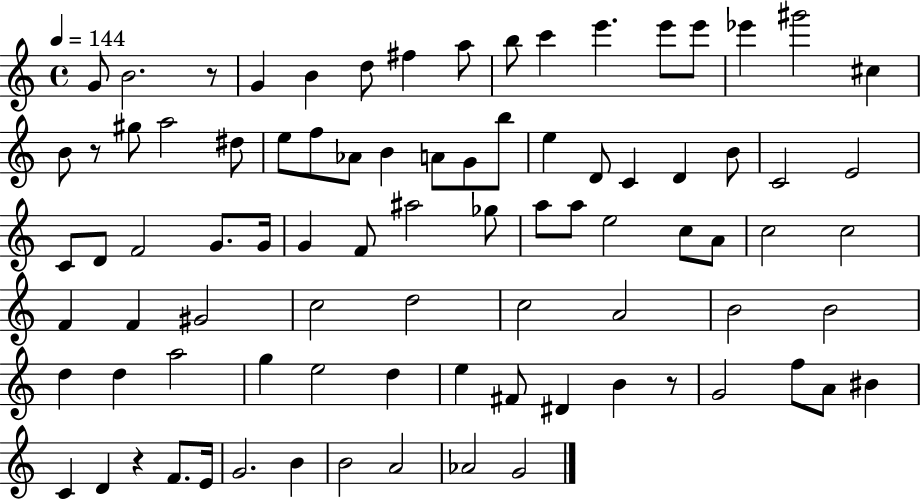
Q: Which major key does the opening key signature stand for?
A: C major